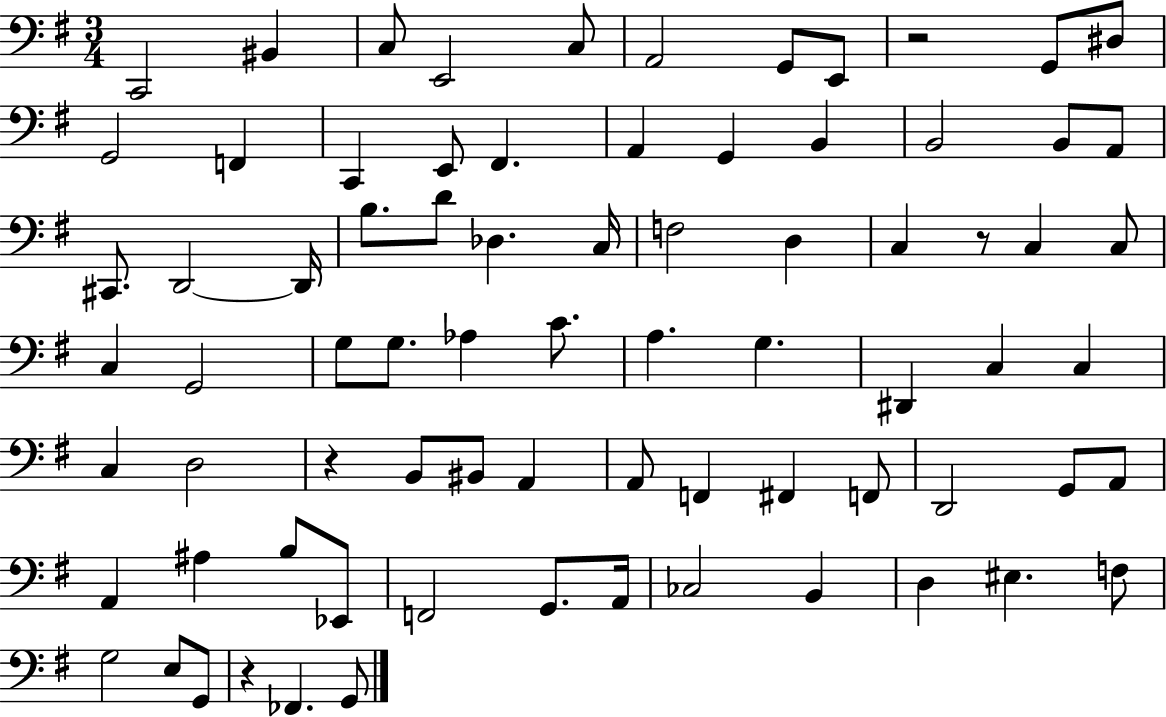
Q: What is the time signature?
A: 3/4